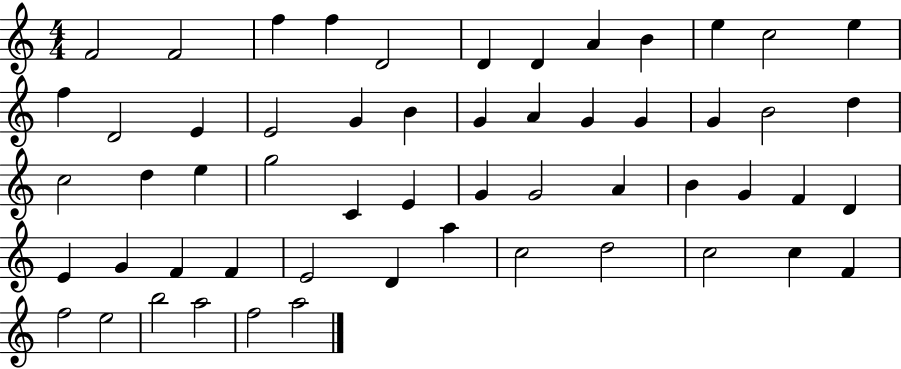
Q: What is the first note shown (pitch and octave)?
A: F4